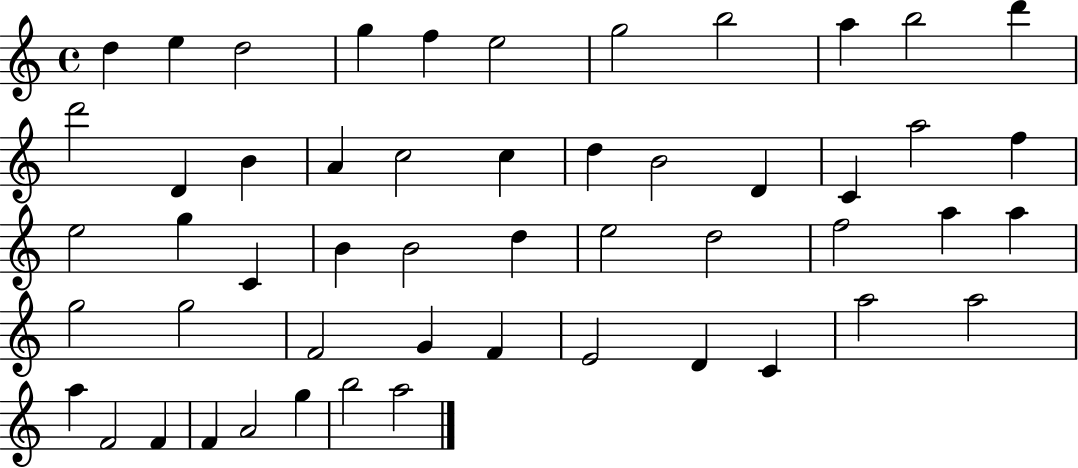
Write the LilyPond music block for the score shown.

{
  \clef treble
  \time 4/4
  \defaultTimeSignature
  \key c \major
  d''4 e''4 d''2 | g''4 f''4 e''2 | g''2 b''2 | a''4 b''2 d'''4 | \break d'''2 d'4 b'4 | a'4 c''2 c''4 | d''4 b'2 d'4 | c'4 a''2 f''4 | \break e''2 g''4 c'4 | b'4 b'2 d''4 | e''2 d''2 | f''2 a''4 a''4 | \break g''2 g''2 | f'2 g'4 f'4 | e'2 d'4 c'4 | a''2 a''2 | \break a''4 f'2 f'4 | f'4 a'2 g''4 | b''2 a''2 | \bar "|."
}